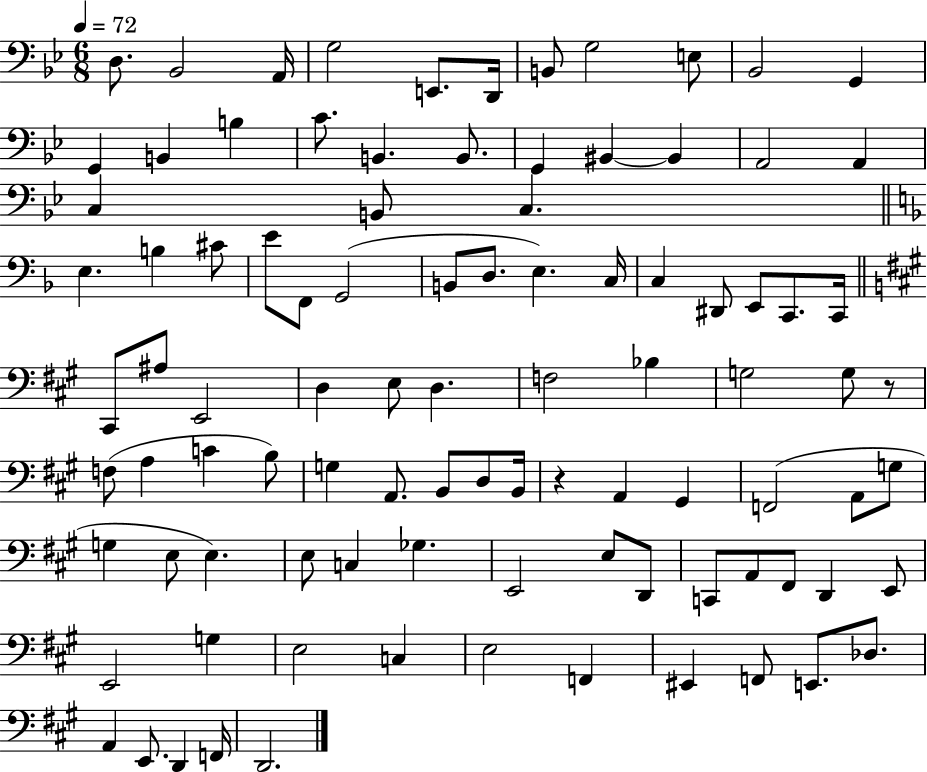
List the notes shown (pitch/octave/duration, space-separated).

D3/e. Bb2/h A2/s G3/h E2/e. D2/s B2/e G3/h E3/e Bb2/h G2/q G2/q B2/q B3/q C4/e. B2/q. B2/e. G2/q B#2/q B#2/q A2/h A2/q C3/q B2/e C3/q. E3/q. B3/q C#4/e E4/e F2/e G2/h B2/e D3/e. E3/q. C3/s C3/q D#2/e E2/e C2/e. C2/s C#2/e A#3/e E2/h D3/q E3/e D3/q. F3/h Bb3/q G3/h G3/e R/e F3/e A3/q C4/q B3/e G3/q A2/e. B2/e D3/e B2/s R/q A2/q G#2/q F2/h A2/e G3/e G3/q E3/e E3/q. E3/e C3/q Gb3/q. E2/h E3/e D2/e C2/e A2/e F#2/e D2/q E2/e E2/h G3/q E3/h C3/q E3/h F2/q E#2/q F2/e E2/e. Db3/e. A2/q E2/e. D2/q F2/s D2/h.